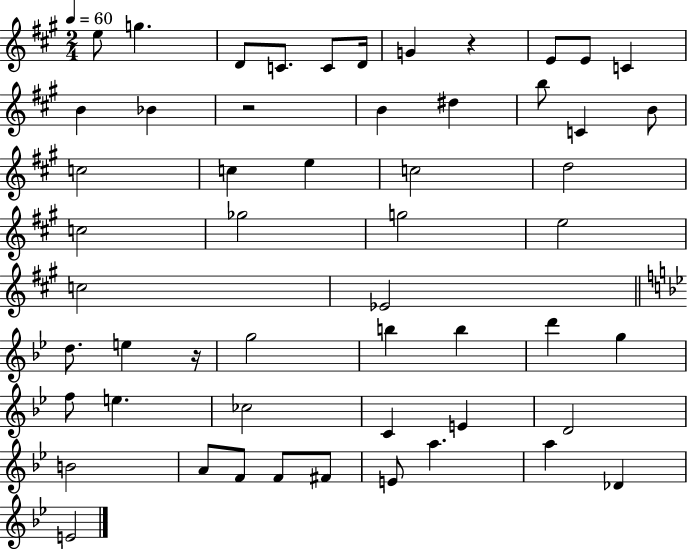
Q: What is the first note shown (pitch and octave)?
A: E5